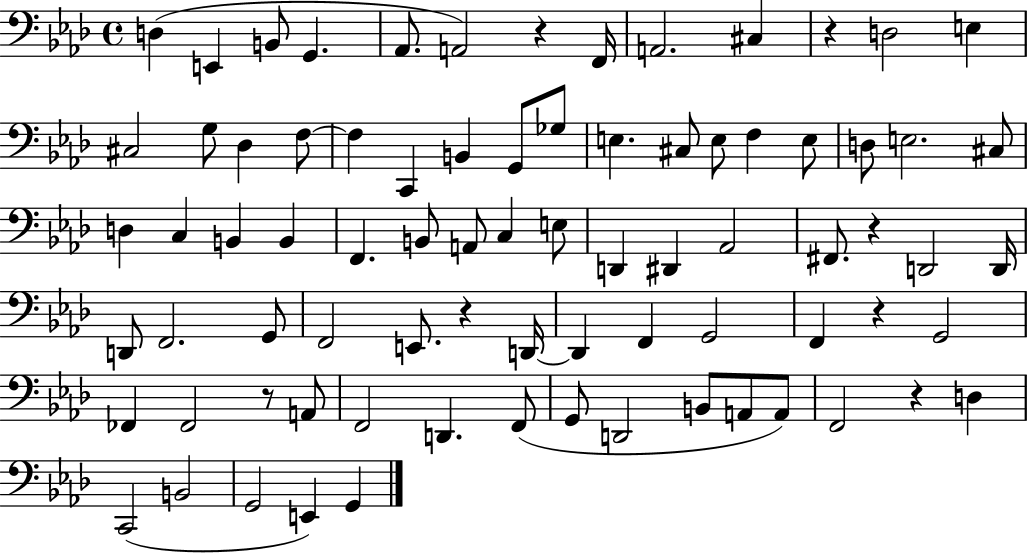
X:1
T:
M:C
L:1/8
K:Ab clef=bass
(=D,2 =E,,2 =B,, G,,3 | A,,3/2 =A,,4) z2 F,,/2 | =A,,6 ^C,2 | z2 =D,4 =E,2 |
^C,4 G, D,2 F,- | F,2 C,,2 =B,,2 G,, _G, | =E,3 ^C, =E, F,2 =E, | =D, =E,6 ^C, |
=D,2 C,2 =B,,2 =B,,2 | F,,3 =B,, =A,, C,2 =E, | =D,,2 ^D,,2 A,,4 | ^F,,3/2 z2 =D,,4 =D,,/2 |
=D,, F,,6 G,, | F,,4 =E,,3/2 z2 =D,,/2- | =D,,2 F,,2 G,,4 | F,,2 z2 G,,4 |
_F,,2 _F,,4 z =A,, | F,,4 =D,,3 (F,, | G,, =D,,4 =B,, =A,, =A,,) | F,,4 z2 =D,2 |
(C,,4 =B,,4 | G,,4 =E,,2) G,,2 |]